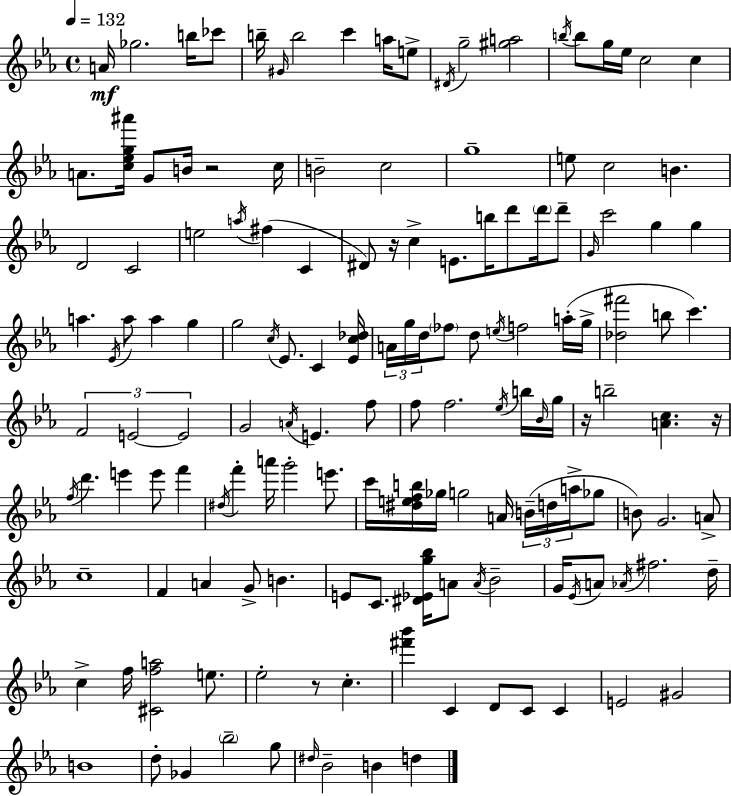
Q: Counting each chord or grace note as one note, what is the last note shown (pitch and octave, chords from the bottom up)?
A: D5